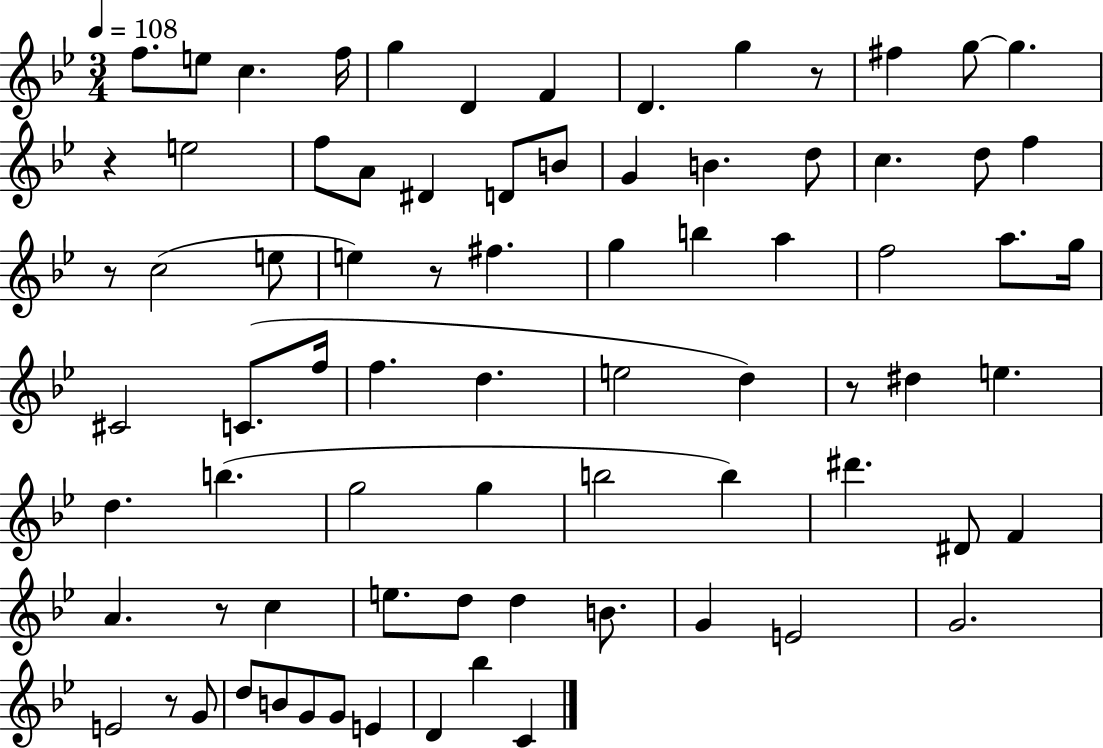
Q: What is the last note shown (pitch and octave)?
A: C4